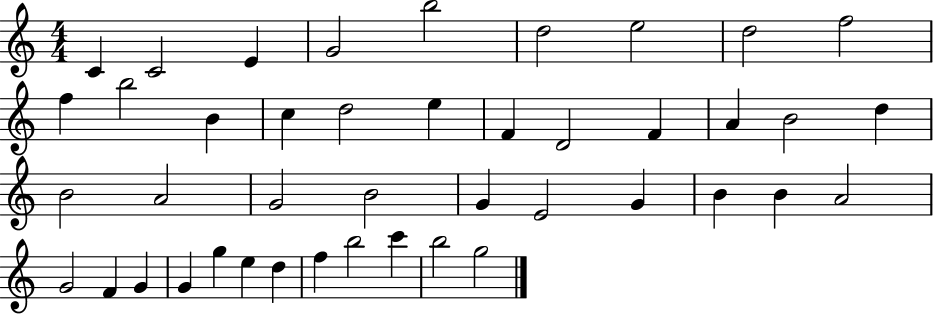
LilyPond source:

{
  \clef treble
  \numericTimeSignature
  \time 4/4
  \key c \major
  c'4 c'2 e'4 | g'2 b''2 | d''2 e''2 | d''2 f''2 | \break f''4 b''2 b'4 | c''4 d''2 e''4 | f'4 d'2 f'4 | a'4 b'2 d''4 | \break b'2 a'2 | g'2 b'2 | g'4 e'2 g'4 | b'4 b'4 a'2 | \break g'2 f'4 g'4 | g'4 g''4 e''4 d''4 | f''4 b''2 c'''4 | b''2 g''2 | \break \bar "|."
}